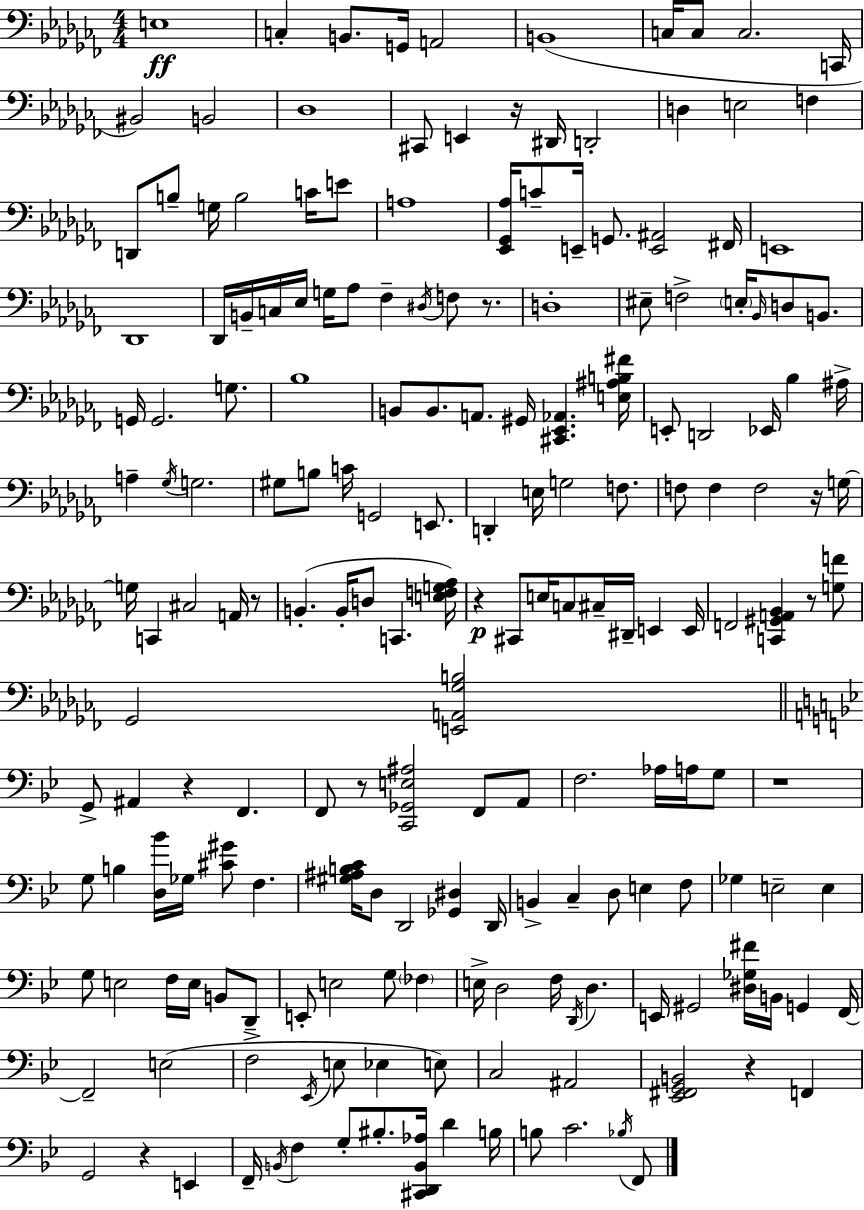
X:1
T:
M:4/4
L:1/8
K:Abm clef=bass
!ff!=E,8 | .=C,2 =B,,3/2 =G,,/2 =A,,4 | (=B,,8 | =C,/2 =C, =C,6 =C,,/2 |
^B,,4) =B,,4 | D,8 | ^C,, =E,,2 z/2 ^D,,/2 .=D,,4 | =D,2 =E,4 =F,2 |
=D,, !tenuto!=B, =G,/2 =B,4 =C/2 =E | =A,8 | [E,,G,,A,]/2 !tenuto!=C !tenuto!=E,,/2 =G,,3/2 [=E,,^A,,]4 ^F,,/2 | =E,,8 |
D,,8 | D,,/2 !tenuto!=B,,/2 =C,/2 E,/2 =G,/2 A, !tenuto!F,2 {/^D,/2} =F, z3/2 | .=D,8 | !tenuto!^E, !accent!=F,4 .=E,/2 {B,,/2} =D, =B,,3/2 |
=G,,/2 =G,,6 =G,3/2 | B,8 | =B,, =B,,3/2 =A,,3/2 ^G,,/2 [^C,,E,,_A,,]3 [=E,^A,=B,^F]/2 | .=E,, =D,,4 _E,,/2 B,2 !accent!^A,/2 |
!tenuto!=A,2 {/G,/2} =G,6 | ^G, =B, =C/2 =G,,4 =E,,3/2 | .=D,,2 =E,/2 =G,4 =F,3/2 | =F, =F,2 =F,4 z/2 =G,/2- |
=G,/2 =C,,2 ^C,4 =A,,/2 z | (.=B,,3 .=B,,/2 =D, =C,,3 [=E,=F,=G,A,]/2) | !p!z2 ^C,, =E,/2 =C, !tenuto!^C,/2 !tenuto!^D,,/2 =E,,2 =E,,/2 | =F,,4 [=C,,^G,,=A,,B,,]2 z [=G,=F] |
G,,4 [=E,,=A,,G,=B,]4 ||
K:Bb clef=bass
!accent!G,, ^A,,2 z2 F,,3 | F,, z [C,,_G,,=E,^A,]4 F,, =A,, | F,6 _A,/2 =A,/2 G, | z8 |
G, =B,2 [D,_B]/2 _G,/2 [^C^G] F,3 | [^G,^A,=B,C]/2 D, D,,4 [_G,,^D,]2 =D,,/2 | !accent!=B,,2 !tenuto!C,2 D, =E,2 F, | _G,2 !tenuto!=E,4 =E,2 |
G, =E,4 F,/2 =E,/2 =B,, !tenuto!D,, | .=E,, =E,4 G, _F,2 | !accent!=E,/2 D,4 F,/2 {/D,,/2} D,3 | =E,,/2 ^G,,4 [^D,_G,^F]/2 =B,,/2 =G,,2 =F,,/2- |
!tenuto!F,,4 (=E,4 | !accent!F,4 {/E,,/2} =E, _E,2 =E,) | C,4 ^A,,4 | [E,,^F,,G,,=B,,]4 z2 =F,,2 |
G,,4 z2 =E,,2 | !tenuto!F,,/2 {/=B,,/2} F,2 .G, .^B,3/2 [^C,,D,,=B,,_A,]/2 D2 =B,/2 | =B, C6 {/_B,/2} F,, |]